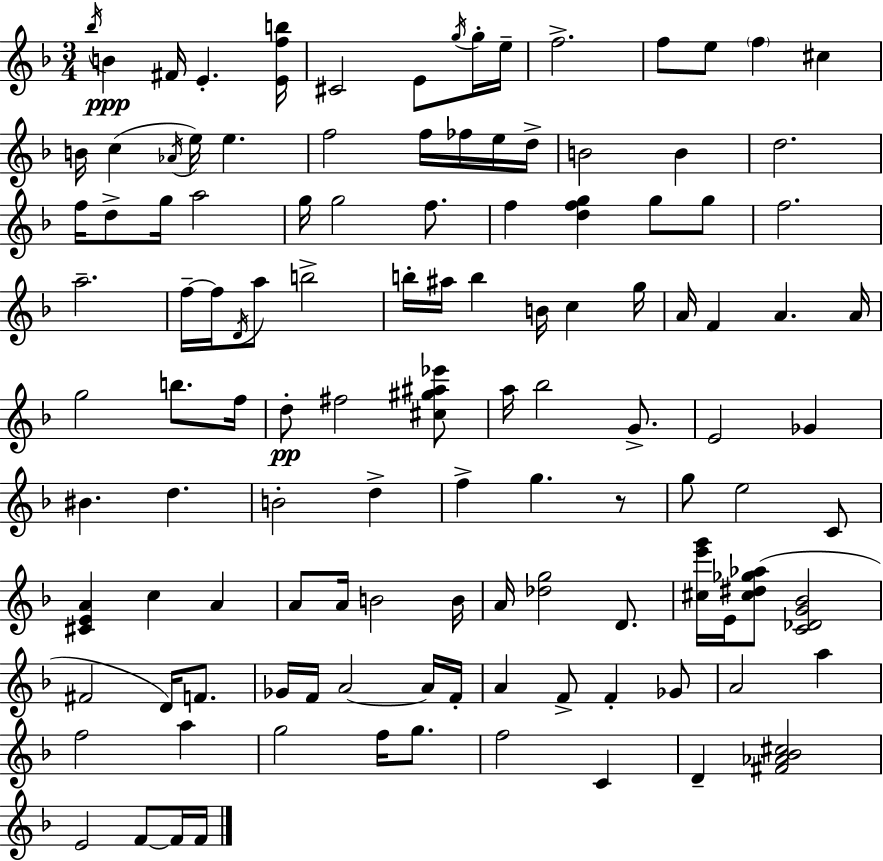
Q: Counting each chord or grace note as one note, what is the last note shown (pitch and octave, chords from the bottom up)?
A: F4